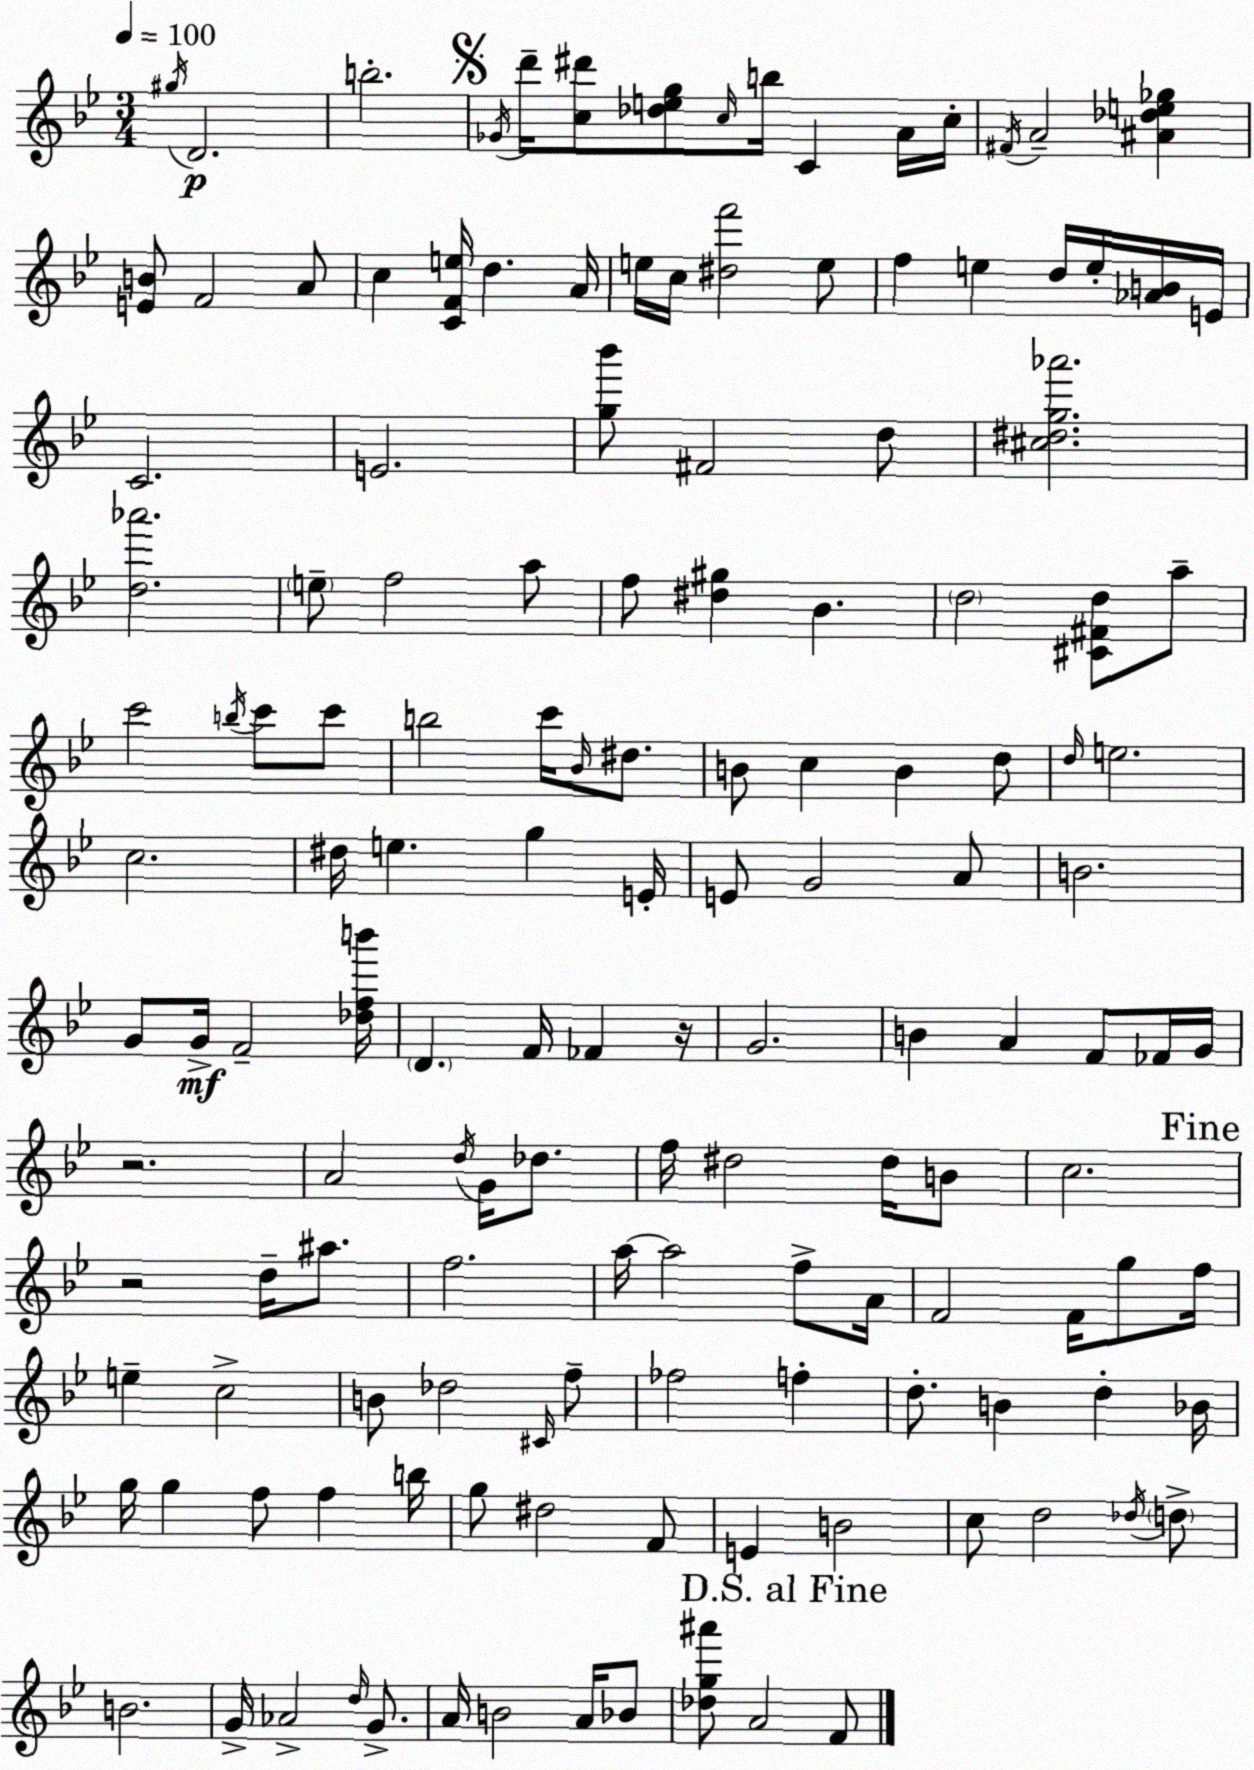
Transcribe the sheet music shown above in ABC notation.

X:1
T:
M:3/4
L:1/8
Q:1/4=100
K:Gm
{/^g/2} !p!D6 | .=b6 !segno!| {/_G/2} !tenuto!d'/2 [c^d'] [_d=e=g] {c/2} =b/2 C2 A/2 .c/2 | {/^F/2} !tenuto!A4 [^A_d=e_g]2 |
[=E=B] F4 A | c2 [CF=e]/2 d3 A/2 | =e/2 c/2 [^df']4 =e | f2 =e2 d/2 .=e/2 [_A=B]/2 =E/2 |
C6 | =E6 | [gb'] ^F4 d | [^c^dg_a']6 |
[d_a']6 | !tenuto!=e f4 a | f [^d^g]2 B3 | d4 [^C^Fd] !tenuto!a |
c'4 {/=b/2} c' c' | =b4 c'/2 {_B/2} ^d3/2 | =B c2 =B2 d | {d/2} =e6 |
c6 | ^d/2 =e3 g2 .=E/2 | =E G4 A | =B6 |
G !mf!!accent!G/2 !tenuto!F4 [_df=b']/2 | D3 F/2 _F2 z/2 | G6 | =B2 A2 F _F/2 G/2 |
z6 | A4 {/d/2} G/2 _d3/2 | f/2 ^d4 ^d/2 =B | c6 "^Fine"|
z4 !tenuto!d/2 ^a3/2 | f6 | a/2- a4 !accent!f A/2 | F4 F/2 g f/2 |
!tenuto!=e2 !accent!c4 | =B _d4 {^C/2} !tenuto!f | _f4 .=f2 | .d3/2 =B2 .d2 _B/2 |
g/2 g2 f f2 =b/2 | g ^d4 F | =E2 =B4 | c d4 {/_d/2} !accent!=d |
=B6 | !accent!G/2 !accent!_A4 {d/2} !accent!G3/2 | A/2 =B4 A/2 _B | [_dg^a'] =A4 F "^D.S. al Fine"|]